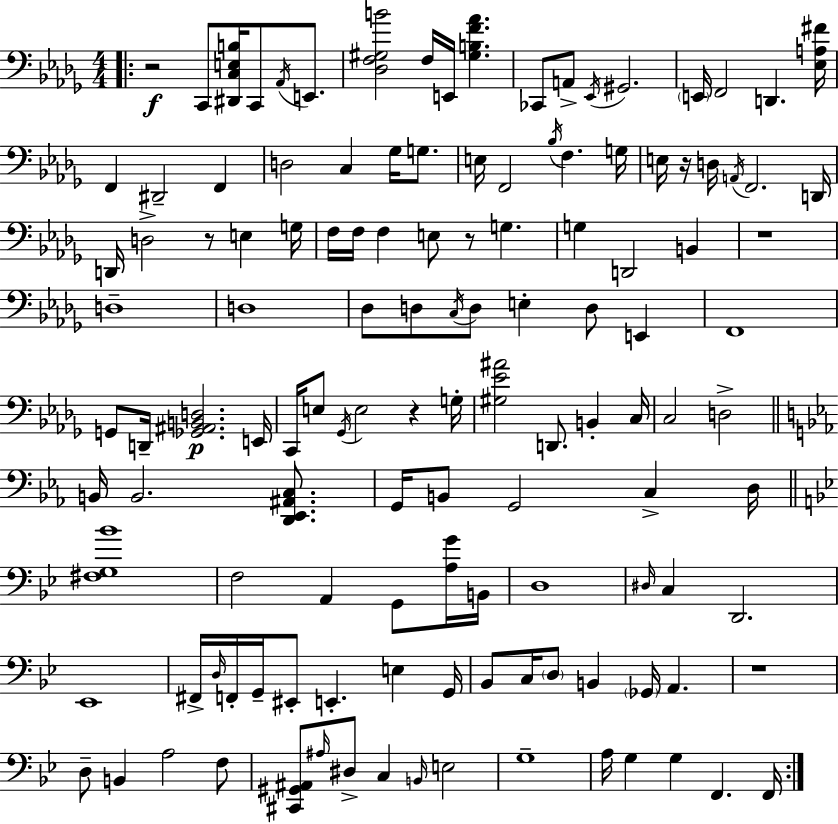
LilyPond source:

{
  \clef bass
  \numericTimeSignature
  \time 4/4
  \key bes \minor
  \repeat volta 2 { \bar ".|:" r2\f c,8 <dis, c e b>16 c,8 \acciaccatura { aes,16 } e,8. | <des f gis b'>2 f16 e,16 <gis b f' aes'>4. | ces,8 a,8-> \acciaccatura { ees,16 } gis,2. | \parenthesize e,16 f,2 d,4. <ees a fis'>16 | \break f,4 dis,2-- f,4 | d2 c4 ges16 g8. | e16 f,2 \acciaccatura { bes16 } f4. g16 | e16 r16 d16 \acciaccatura { a,16 } f,2. d,16 | \break d,16 d2-> r8 e4 g16 | f16 f16 f4 e8 r8 g4. | g4 d,2 b,4 | r1 | \break d1-- | d1 | des8 d8 \acciaccatura { c16 } d8 e4-. d8 e,4 | f,1 | \break g,8 d,16-- <ges, ais, b, d>2.\p e,16 | c,16 e8 \acciaccatura { ges,16 } e2 r4 g16-. | <gis ees' ais'>2 d,8. b,4-. c16 | c2 d2-> | \break \bar "||" \break \key c \minor b,16 b,2. <d, ees, ais, c>8. | g,16 b,8 g,2 c4-> d16 | \bar "||" \break \key g \minor <fis g bes'>1 | f2 a,4 g,8 <a g'>16 b,16 | d1 | \grace { dis16 } c4 d,2. | \break ees,1 | fis,16-> \grace { d16 } f,16-. g,16-- eis,8-. e,4.-. e4 g,16 | bes,8 c16 \parenthesize d8 b,4 \parenthesize ges,16 a,4. | r1 | \break d8-- b,4 a2 f8 | <cis, gis, ais,>8 \grace { ais16 } dis8-> c4 \grace { b,16 } e2 | g1-- | a16 g4 g4 f,4. f,16 | \break }
}